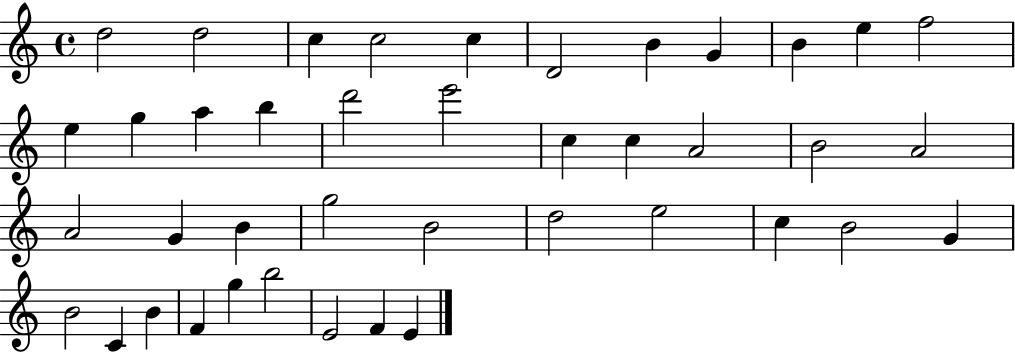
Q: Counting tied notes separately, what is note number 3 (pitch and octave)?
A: C5